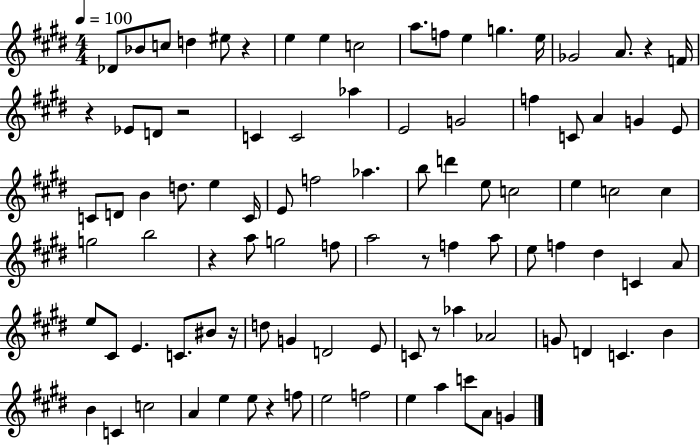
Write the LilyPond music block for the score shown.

{
  \clef treble
  \numericTimeSignature
  \time 4/4
  \key e \major
  \tempo 4 = 100
  des'8 bes'8 c''8 d''4 eis''8 r4 | e''4 e''4 c''2 | a''8. f''8 e''4 g''4. e''16 | ges'2 a'8. r4 f'16 | \break r4 ees'8 d'8 r2 | c'4 c'2 aes''4 | e'2 g'2 | f''4 c'8 a'4 g'4 e'8 | \break c'8 d'8 b'4 d''8. e''4 c'16 | e'8 f''2 aes''4. | b''8 d'''4 e''8 c''2 | e''4 c''2 c''4 | \break g''2 b''2 | r4 a''8 g''2 f''8 | a''2 r8 f''4 a''8 | e''8 f''4 dis''4 c'4 a'8 | \break e''8 cis'8 e'4. c'8. bis'8 r16 | d''8 g'4 d'2 e'8 | c'8 r8 aes''4 aes'2 | g'8 d'4 c'4. b'4 | \break b'4 c'4 c''2 | a'4 e''4 e''8 r4 f''8 | e''2 f''2 | e''4 a''4 c'''8 a'8 g'4 | \break \bar "|."
}